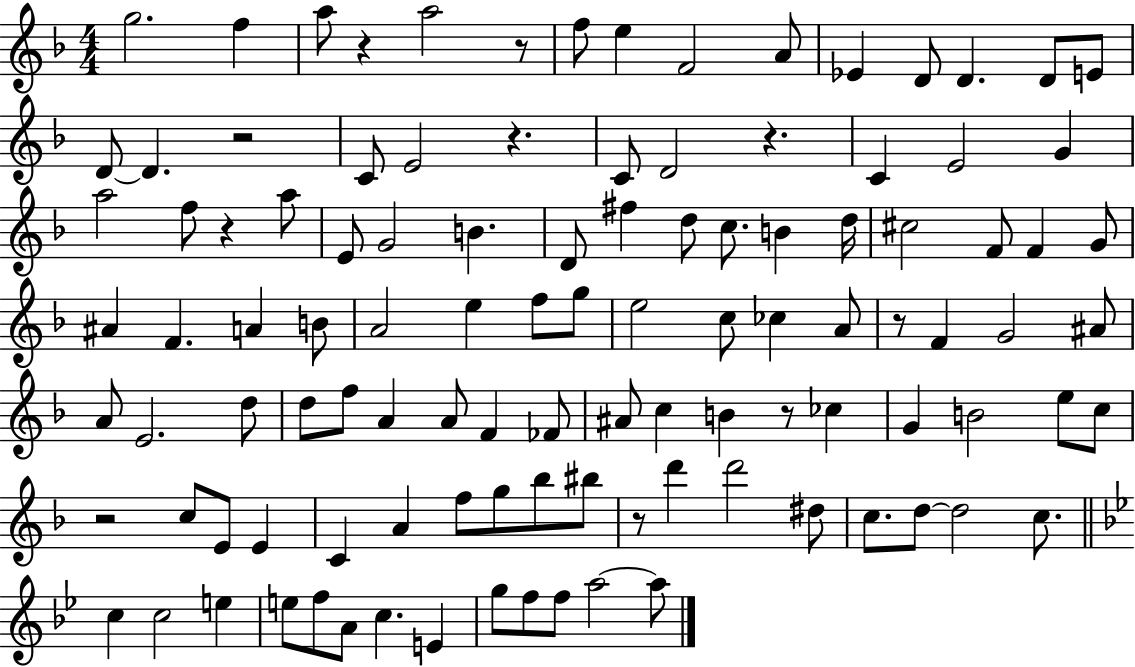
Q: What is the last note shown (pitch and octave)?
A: A5